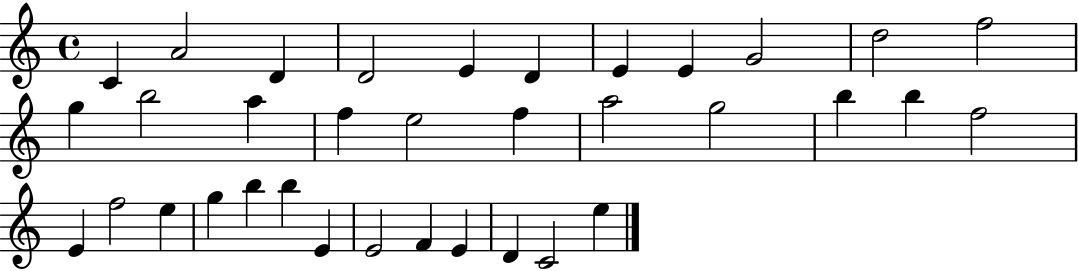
{
  \clef treble
  \time 4/4
  \defaultTimeSignature
  \key c \major
  c'4 a'2 d'4 | d'2 e'4 d'4 | e'4 e'4 g'2 | d''2 f''2 | \break g''4 b''2 a''4 | f''4 e''2 f''4 | a''2 g''2 | b''4 b''4 f''2 | \break e'4 f''2 e''4 | g''4 b''4 b''4 e'4 | e'2 f'4 e'4 | d'4 c'2 e''4 | \break \bar "|."
}